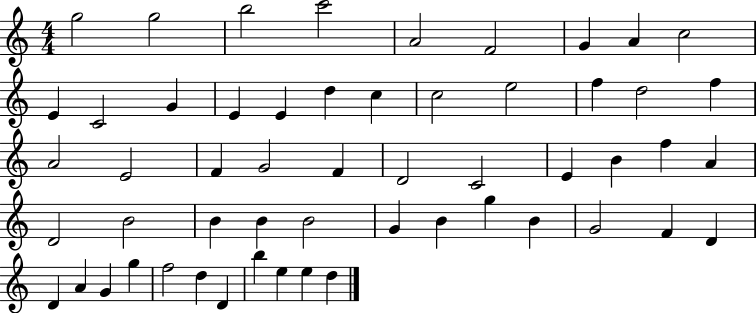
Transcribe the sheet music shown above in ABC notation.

X:1
T:
M:4/4
L:1/8
K:C
g4 g4 | b4 c'4 | A4 F4 | G2 A2 c4 |
E2 C4 G2 | E2 E2 d2 c2 | c4 e4 | f2 d4 f2 |
A4 E4 | F2 G4 F2 | D4 C4 | E2 B2 f2 A2 |
D4 B4 | B2 B2 B4 | G2 B2 g2 B2 | G4 F2 D2 |
D2 A2 G2 g2 | f4 d2 D2 | b2 e2 e2 d2 |]